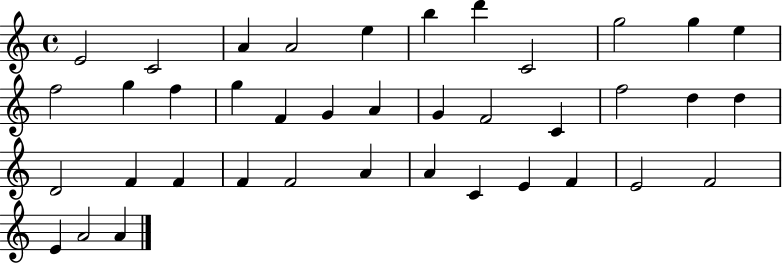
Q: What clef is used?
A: treble